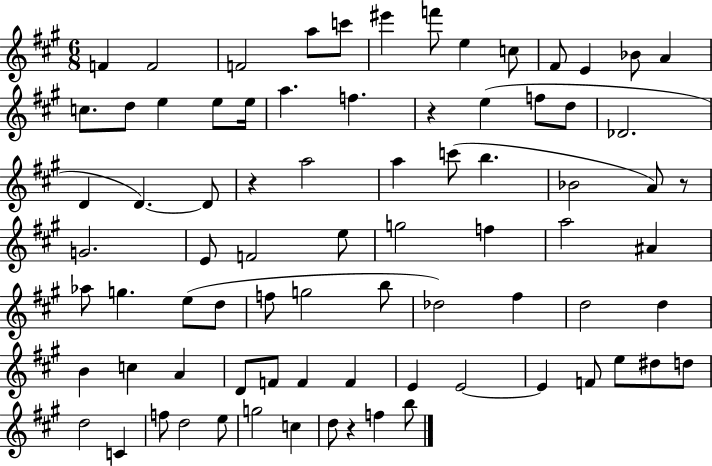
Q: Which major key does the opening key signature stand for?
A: A major